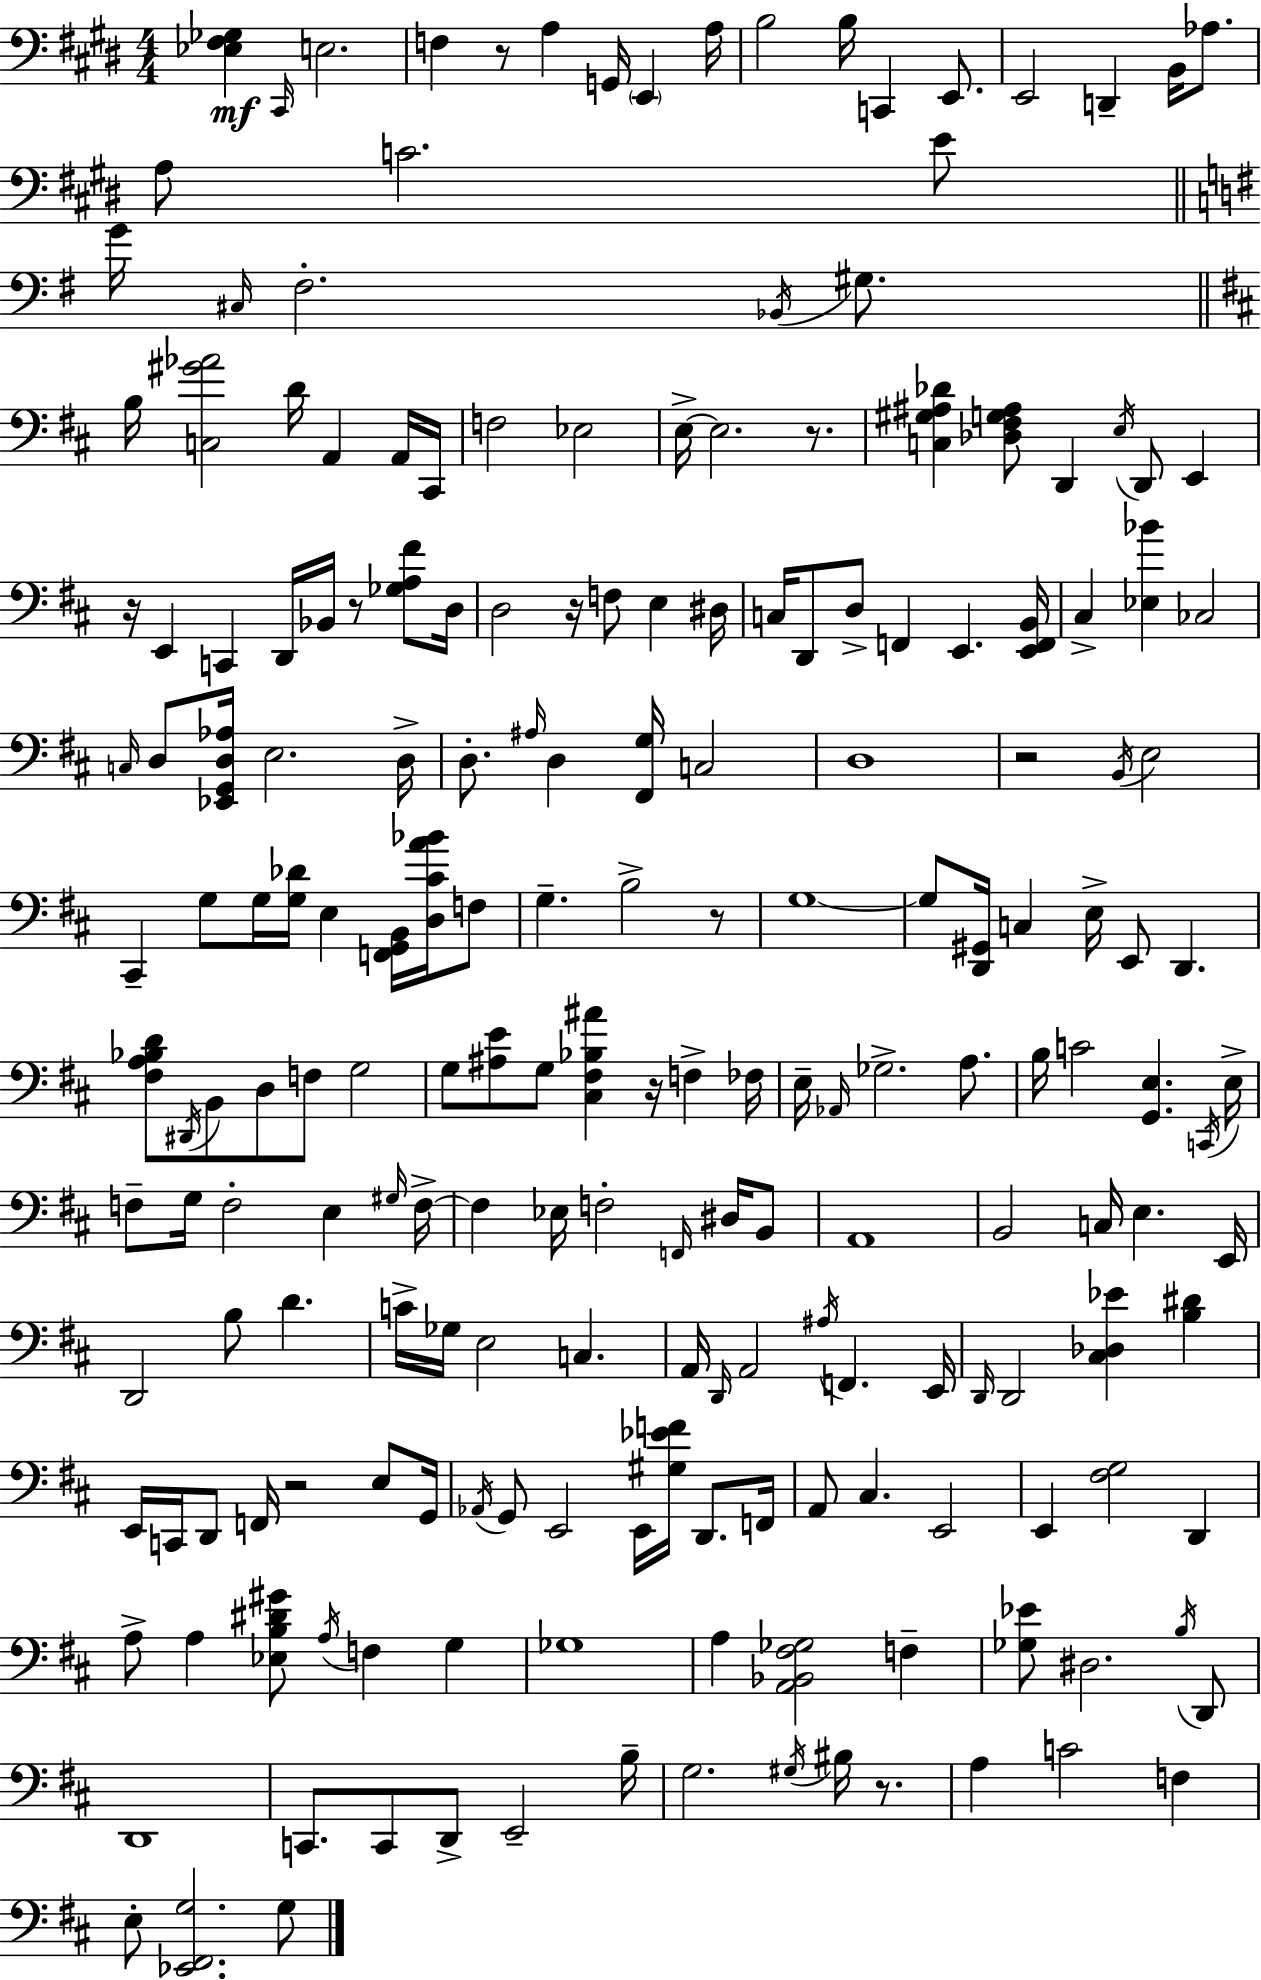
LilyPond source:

{
  \clef bass
  \numericTimeSignature
  \time 4/4
  \key e \major
  <ees fis ges>4\mf \grace { cis,16 } e2. | f4 r8 a4 g,16 \parenthesize e,4 a16 | b2 b16 c,4 e,8. | e,2 d,4-- b,16 aes8. | \break a8 c'2. e'8 | \bar "||" \break \key e \minor g'16 \grace { cis16 } fis2.-. \acciaccatura { bes,16 } gis8. | \bar "||" \break \key b \minor b16 <c gis' aes'>2 d'16 a,4 a,16 cis,16 | f2 ees2 | e16->~ e2. r8. | <c gis ais des'>4 <des fis g ais>8 d,4 \acciaccatura { e16 } d,8 e,4 | \break r16 e,4 c,4 d,16 bes,16 r8 <ges a fis'>8 d16 | d2 r16 f8 e4 dis16 | c16 d,8 d8-> f,4 e,4. <e, f, b,>16 | cis4-> <ees bes'>4 ces2 | \break \grace { c16 } d8 <ees, g, d aes>16 e2. d16-> | d8.-. \grace { ais16 } d4 <fis, g>16 c2 | d1 | r2 \acciaccatura { b,16 } e2 | \break cis,4-- g8 g16 <g des'>16 e4 <f, g, b,>16 <d cis' a' bes'>16 f8 | g4.-- b2-> r8 | g1~ | g8 <d, gis,>16 c4 e16-> e,8 d,4. | \break <fis a bes d'>8 \acciaccatura { dis,16 } b,8 d8 f8 g2 | g8 <ais e'>8 g8 <cis fis bes ais'>4 r16 f4-> fes16 | e16-- \grace { aes,16 } ges2.-> a8. | b16 c'2 <g, e>4. \acciaccatura { c,16 } e16-> | \break f8-- g16 f2-. e4 \grace { gis16 } f16->~ | f4 ees16 f2-. \grace { f,16 } dis16 b,8 | a,1 | b,2 c16 e4. e,16 | \break d,2 b8 d'4. | c'16-> ges16 e2 c4. | a,16 \grace { d,16 } a,2 \acciaccatura { ais16 } f,4. e,16 | \grace { d,16 } d,2 <cis des ees'>4 <b dis'>4 | \break e,16 c,16 d,8 f,16 r2 e8 g,16 | \acciaccatura { aes,16 } g,8 e,2 e,16 <gis ees' f'>16 d,8. f,16 | a,8 cis4. e,2 | e,4 <fis g>2 d,4 | \break a8-> a4 <ees b dis' gis'>8 \acciaccatura { a16 } f4 g4 | ges1 | a4 <a, bes, fis ges>2 f4-- | <ges ees'>8 dis2. \acciaccatura { b16 } d,8 | \break d,1 | c,8. c,8 d,8-> e,2-- b16-- | g2. \acciaccatura { gis16 } bis16 r8. | a4 c'2 f4 | \break e8-. <ees, fis, g>2. g8 | \bar "|."
}